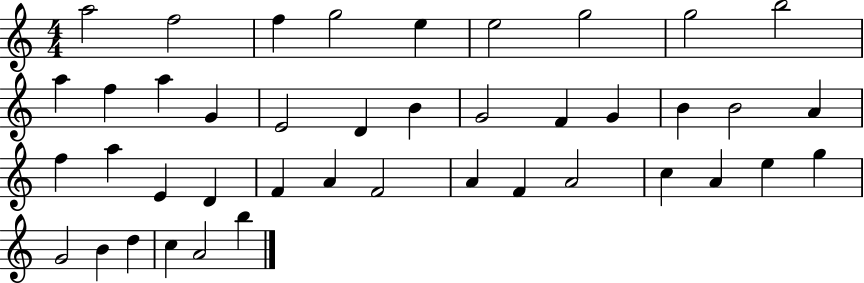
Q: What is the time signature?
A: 4/4